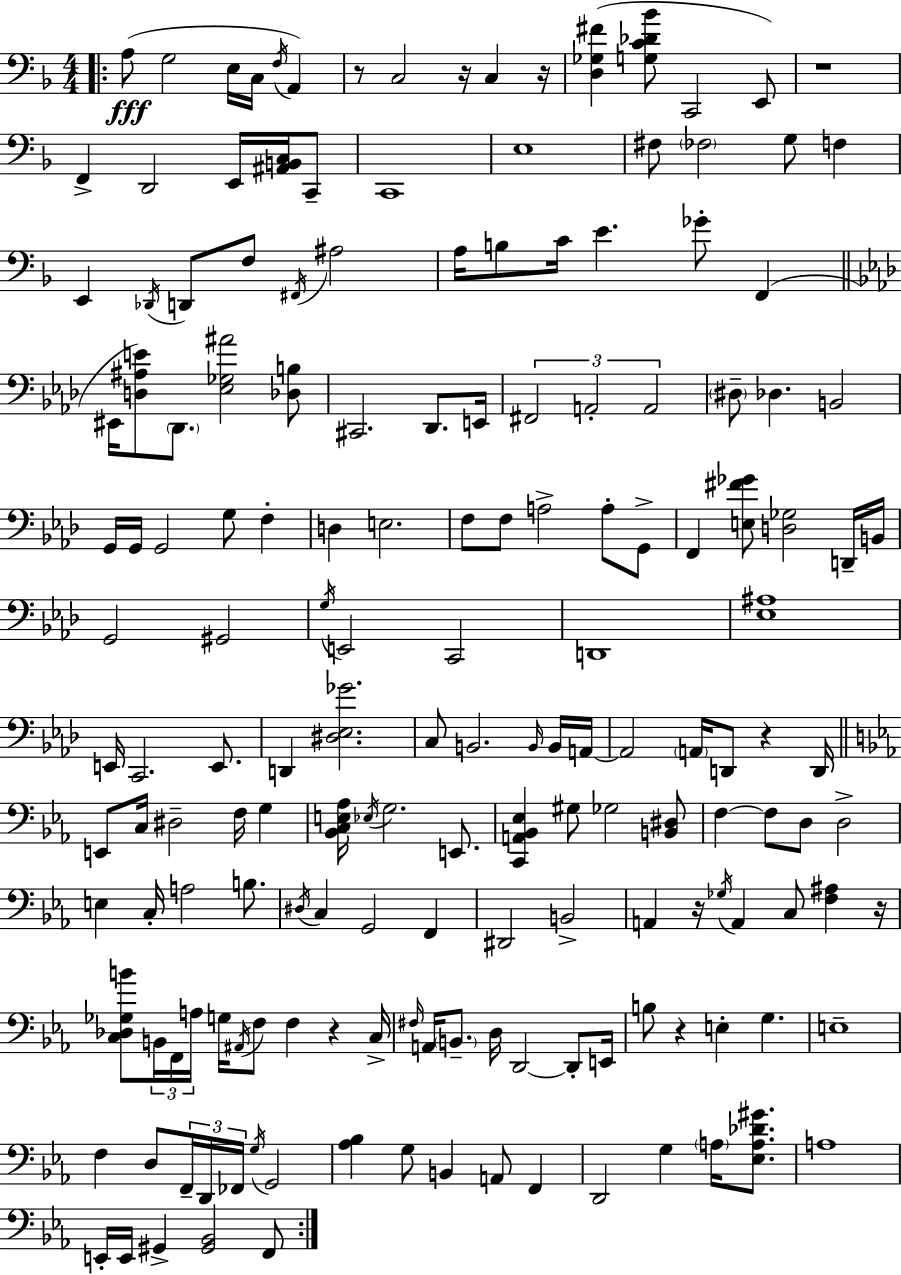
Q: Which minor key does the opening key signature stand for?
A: D minor